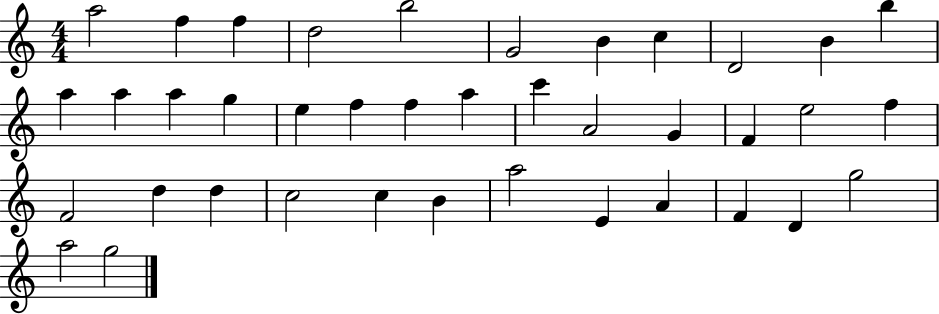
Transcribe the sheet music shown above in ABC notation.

X:1
T:
M:4/4
L:1/8
K:C
a4 f2 f2 | d4 b4 | G4 B2 c2 | D4 B2 b2 |
a2 a2 a2 g2 | e2 f2 f2 a2 | c'2 A4 G2 | F2 e4 f2 |
F4 d2 d2 | c4 c2 B2 | a4 E2 A2 | F2 D2 g4 |
a4 g4 |]